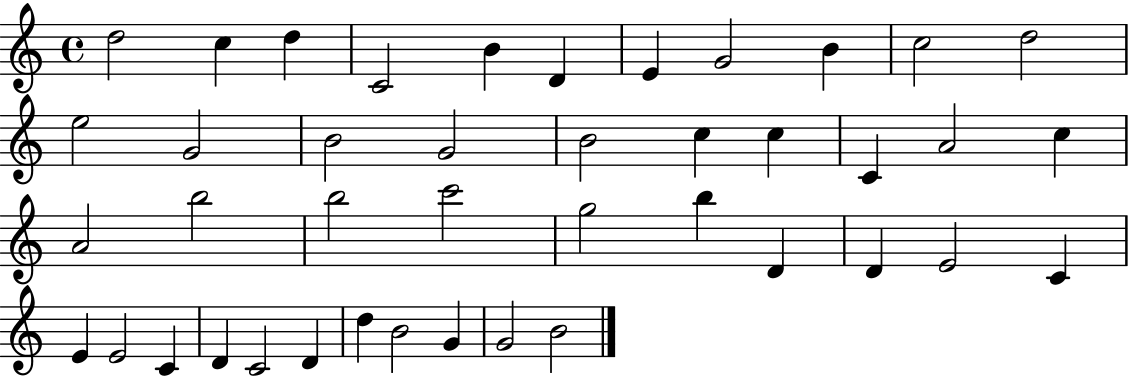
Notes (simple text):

D5/h C5/q D5/q C4/h B4/q D4/q E4/q G4/h B4/q C5/h D5/h E5/h G4/h B4/h G4/h B4/h C5/q C5/q C4/q A4/h C5/q A4/h B5/h B5/h C6/h G5/h B5/q D4/q D4/q E4/h C4/q E4/q E4/h C4/q D4/q C4/h D4/q D5/q B4/h G4/q G4/h B4/h